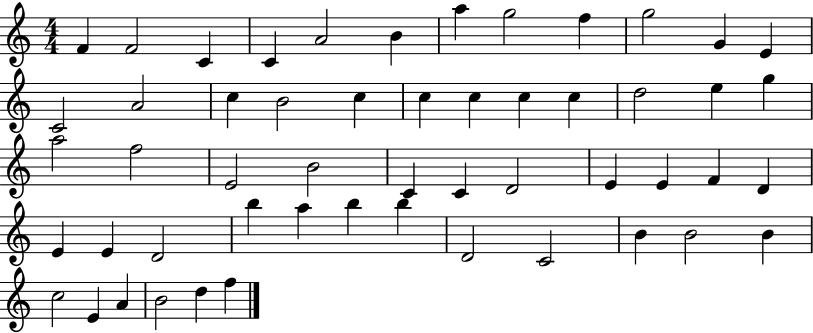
{
  \clef treble
  \numericTimeSignature
  \time 4/4
  \key c \major
  f'4 f'2 c'4 | c'4 a'2 b'4 | a''4 g''2 f''4 | g''2 g'4 e'4 | \break c'2 a'2 | c''4 b'2 c''4 | c''4 c''4 c''4 c''4 | d''2 e''4 g''4 | \break a''2 f''2 | e'2 b'2 | c'4 c'4 d'2 | e'4 e'4 f'4 d'4 | \break e'4 e'4 d'2 | b''4 a''4 b''4 b''4 | d'2 c'2 | b'4 b'2 b'4 | \break c''2 e'4 a'4 | b'2 d''4 f''4 | \bar "|."
}